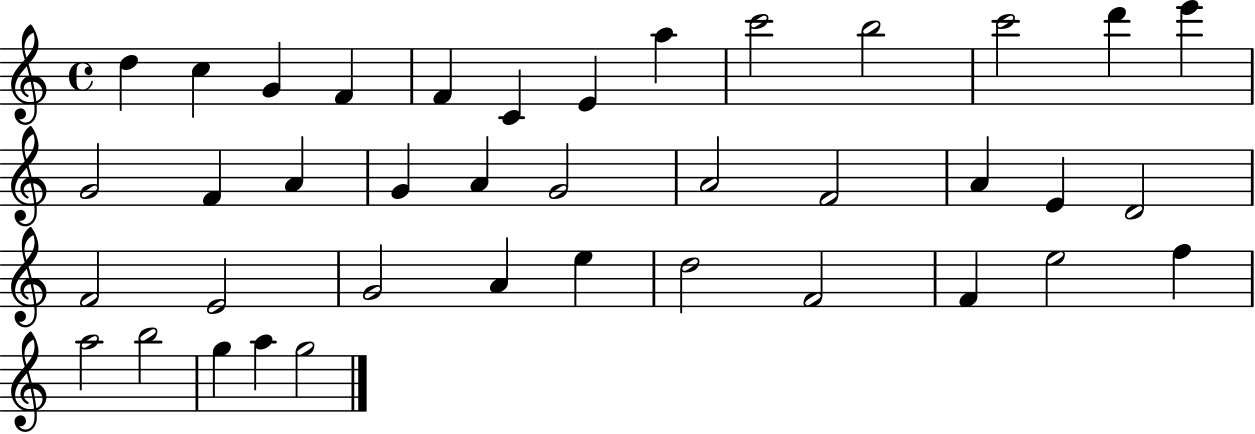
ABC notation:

X:1
T:
M:C
L:1/8
K:C
d2 c2 G2 F2 | F2 C2 E2 a2 | c'4 b4 | c'4 d'2 e'2 |
G4 F2 A2 | G2 A2 G4 | A4 F4 | A2 E2 D4 |
F4 E4 | G4 A2 e2 | d4 F4 | F2 e4 f2 |
a4 b4 | g2 a2 g4 |]